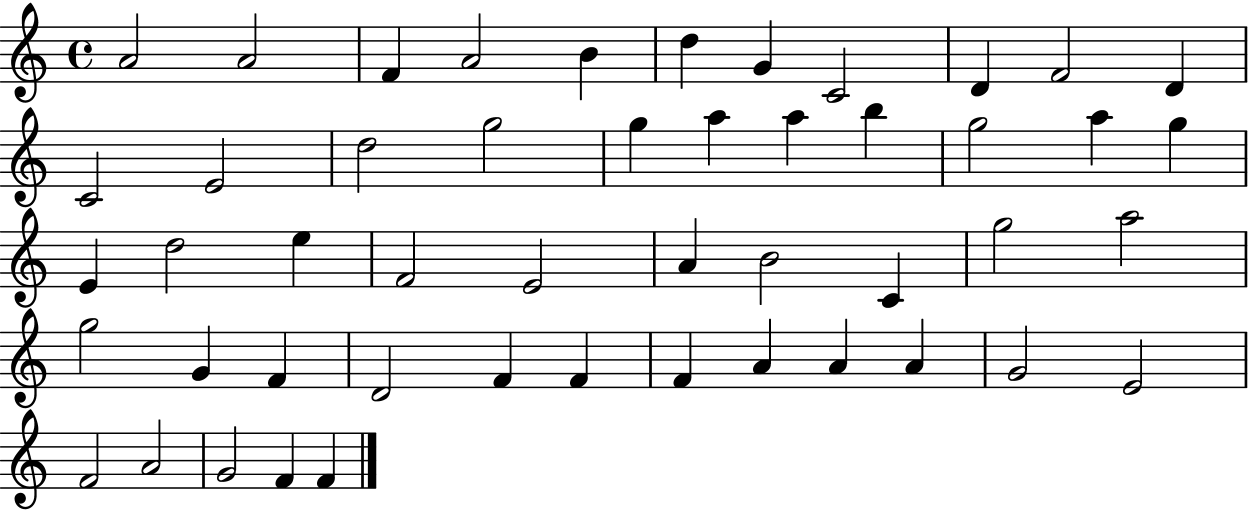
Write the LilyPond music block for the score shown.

{
  \clef treble
  \time 4/4
  \defaultTimeSignature
  \key c \major
  a'2 a'2 | f'4 a'2 b'4 | d''4 g'4 c'2 | d'4 f'2 d'4 | \break c'2 e'2 | d''2 g''2 | g''4 a''4 a''4 b''4 | g''2 a''4 g''4 | \break e'4 d''2 e''4 | f'2 e'2 | a'4 b'2 c'4 | g''2 a''2 | \break g''2 g'4 f'4 | d'2 f'4 f'4 | f'4 a'4 a'4 a'4 | g'2 e'2 | \break f'2 a'2 | g'2 f'4 f'4 | \bar "|."
}